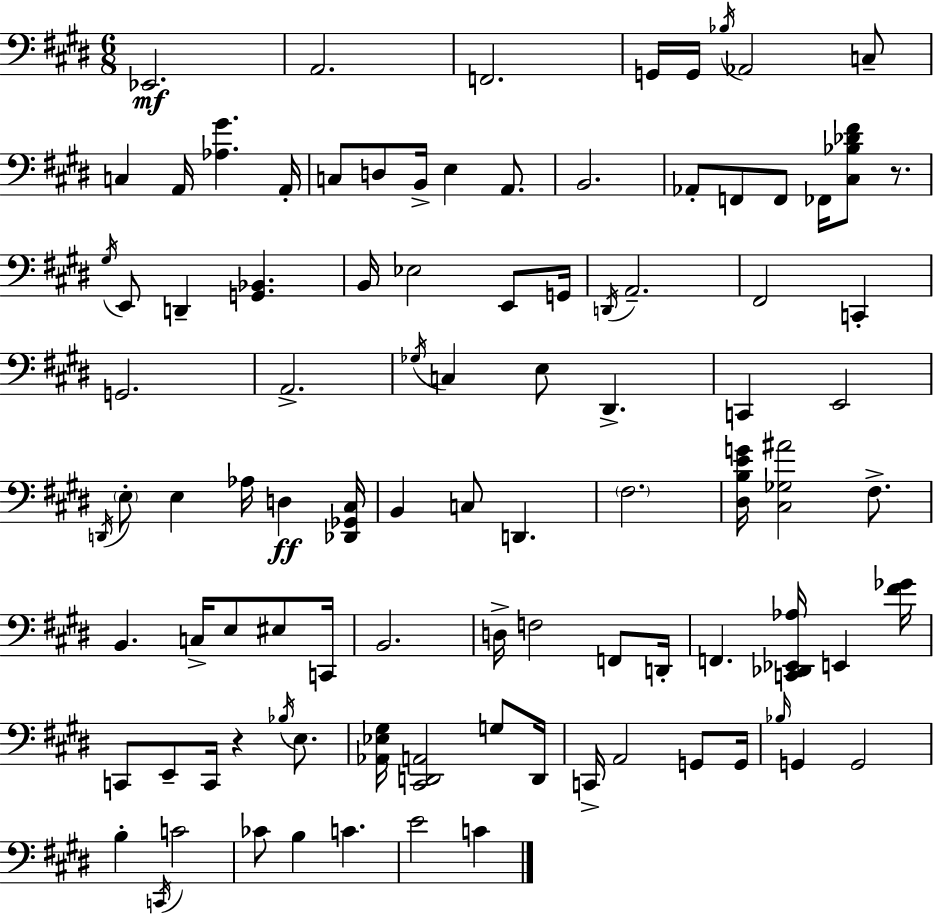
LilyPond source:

{
  \clef bass
  \numericTimeSignature
  \time 6/8
  \key e \major
  ees,2.\mf | a,2. | f,2. | g,16 g,16 \acciaccatura { bes16 } aes,2 c8-- | \break c4 a,16 <aes gis'>4. a,16-. | c8 d8 b,16-> e4 a,8. | b,2. | aes,8-. f,8 f,8 fes,16 <cis bes des' fis'>8 r8. | \break \acciaccatura { gis16 } e,8 d,4-- <g, bes,>4. | b,16 ees2 e,8 g,16 | \acciaccatura { d,16 } a,2.-- | fis,2 c,4-. | \break g,2. | a,2.-> | \acciaccatura { ges16 } c4 e8 dis,4.-> | c,4 e,2 | \break \acciaccatura { d,16 } \parenthesize e8-. e4 aes16 d4\ff <des, ges, cis>16 | b,4 c8 d,4. | \parenthesize fis2. | <dis b e' g'>16 <cis ges ais'>2 fis8.-> | \break b,4. c16-> e8 eis8 c,16 | b,2. | d16-> f2 f,8 d,16-. | f,4. <c, des, ees, aes>16 e,4 <fis' ges'>16 | \break c,8 e,8-- c,16 r4 \acciaccatura { bes16 } e8. | <aes, ees gis>16 <cis, d, a,>2 g8 d,16 | c,16-> a,2 g,8 g,16 | \grace { bes16 } g,4 g,2 | \break b4-. \acciaccatura { c,16 } c'2 | ces'8 b4 c'4. | e'2 c'4 | \bar "|."
}